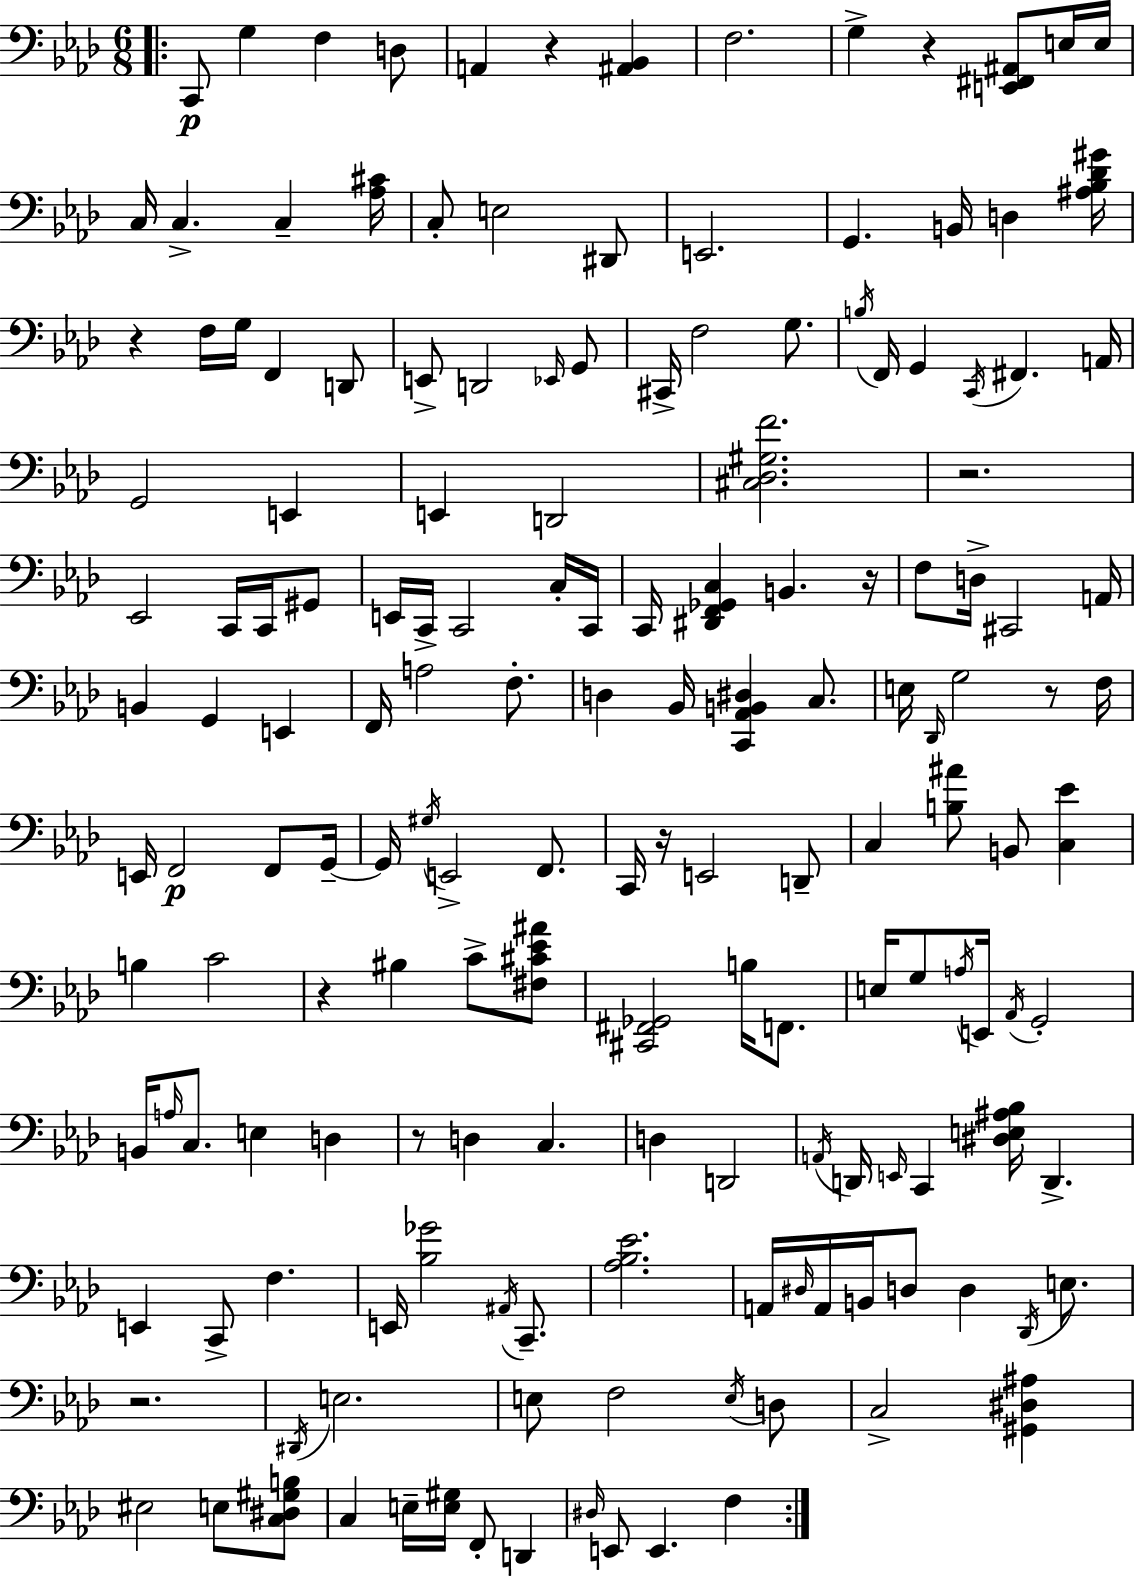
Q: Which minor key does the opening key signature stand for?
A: F minor